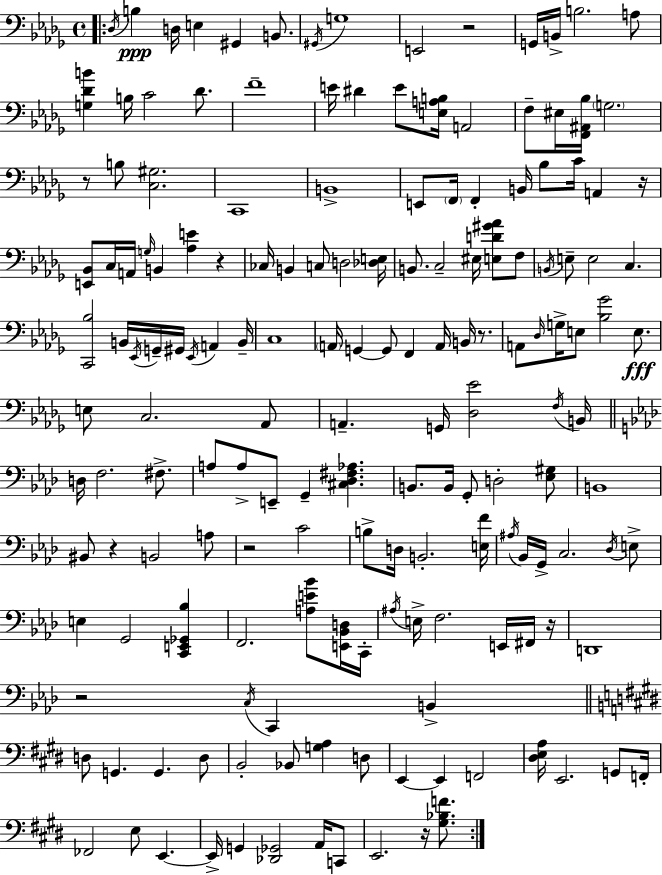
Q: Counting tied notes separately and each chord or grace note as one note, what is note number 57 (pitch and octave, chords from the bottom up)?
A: E3